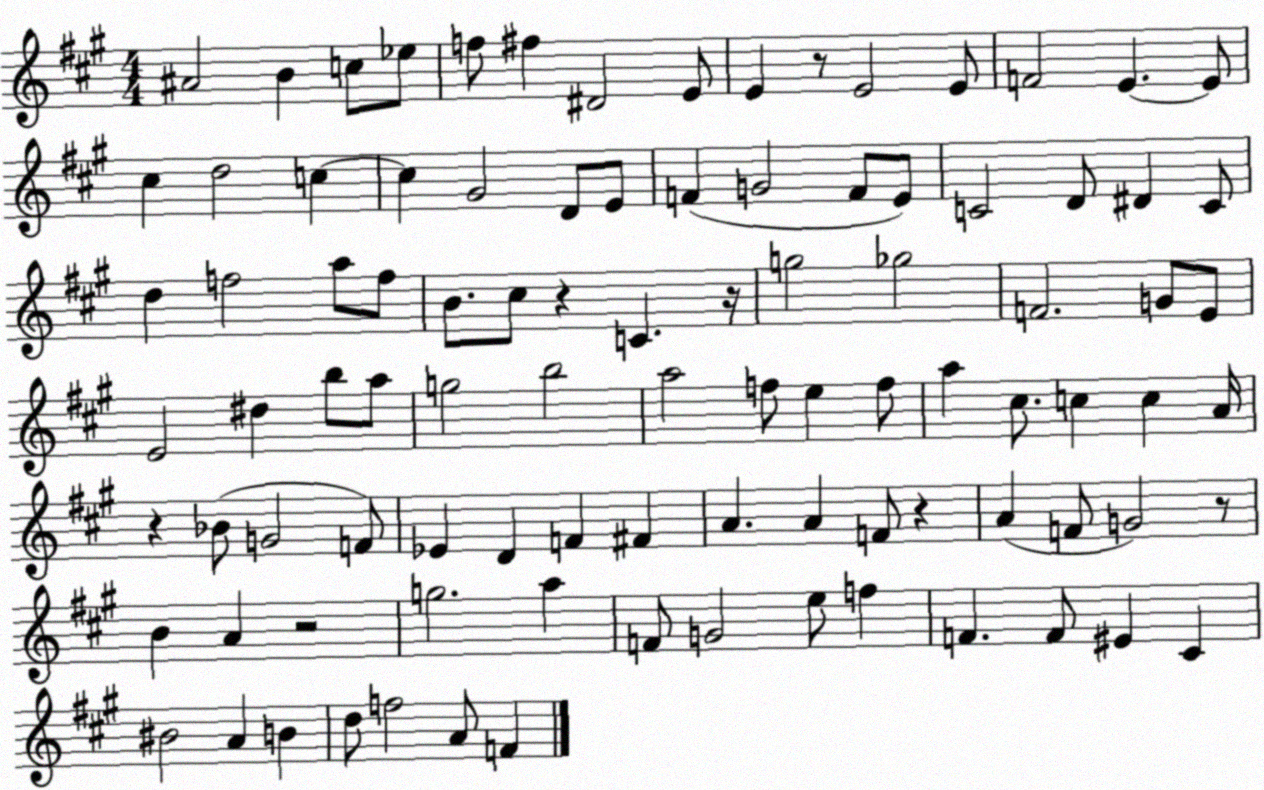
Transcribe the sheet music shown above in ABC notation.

X:1
T:
M:4/4
L:1/8
K:A
^A4 B2 =c _e | =f ^f2 ^D4 E | E2 z E4 E | =F4 E3- E |
c2 d4 =c2- | =c2 G4 D E | (=F2 =G4 =F E) | =C4 D ^D2 =C |
d2 =f4 a =f | B3/2 c z2 =C3 z/2 | =g4 _g4 | =F6 =G E |
E4 ^d2 b a | =g4 b4 | a4 =f e2 =f | a2 c3/2 =c2 =c2 A/2 |
z2 (_B =G4 =F) | _E2 D2 =F2 ^F2 | A3 A2 =F z2 | (A2 =F =G4) z |
B2 A2 z4 | =g6 a2 | =F =G4 e =f2 | =F3 =F ^E2 C2 |
^B4 A2 =B2 | d =f4 A =F2 |]